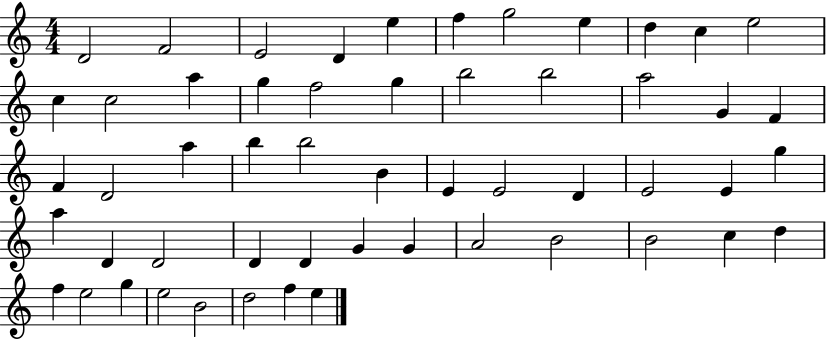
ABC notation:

X:1
T:
M:4/4
L:1/8
K:C
D4 F4 | E4 D2 e2 | f2 g4 e2 | d2 c2 e4 |
c2 c4 a2 | g2 f4 g2 | b4 b4 | a4 G2 F2 |
F2 D4 a2 | b2 b4 B2 | E2 E4 D2 | E4 E2 g2 |
a2 D2 D4 | D2 D2 G2 G2 | A4 B4 | B4 c2 d2 |
f2 e4 g2 | e4 B4 | d4 f2 e2 |]